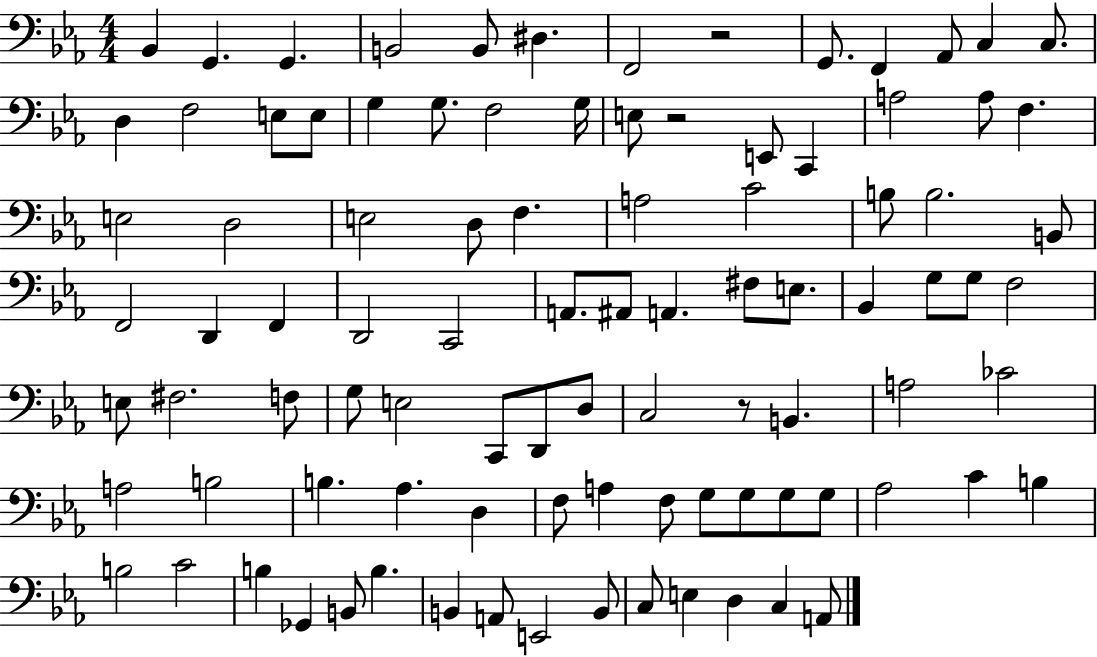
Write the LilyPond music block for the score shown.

{
  \clef bass
  \numericTimeSignature
  \time 4/4
  \key ees \major
  bes,4 g,4. g,4. | b,2 b,8 dis4. | f,2 r2 | g,8. f,4 aes,8 c4 c8. | \break d4 f2 e8 e8 | g4 g8. f2 g16 | e8 r2 e,8 c,4 | a2 a8 f4. | \break e2 d2 | e2 d8 f4. | a2 c'2 | b8 b2. b,8 | \break f,2 d,4 f,4 | d,2 c,2 | a,8. ais,8 a,4. fis8 e8. | bes,4 g8 g8 f2 | \break e8 fis2. f8 | g8 e2 c,8 d,8 d8 | c2 r8 b,4. | a2 ces'2 | \break a2 b2 | b4. aes4. d4 | f8 a4 f8 g8 g8 g8 g8 | aes2 c'4 b4 | \break b2 c'2 | b4 ges,4 b,8 b4. | b,4 a,8 e,2 b,8 | c8 e4 d4 c4 a,8 | \break \bar "|."
}